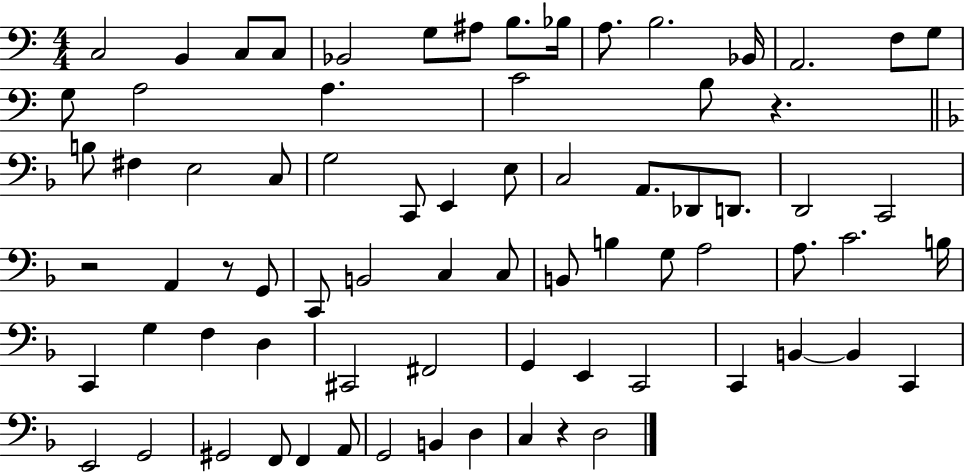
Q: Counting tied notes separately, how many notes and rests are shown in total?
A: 75